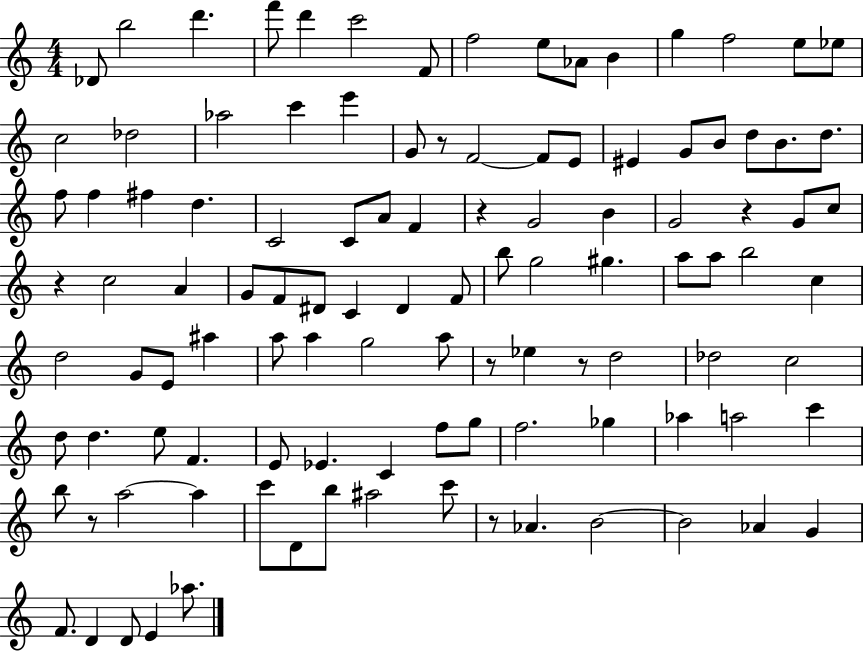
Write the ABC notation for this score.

X:1
T:
M:4/4
L:1/8
K:C
_D b4 =d'3 | f' d'2 c'4 F | f4 e _A B2 | g2 f4 e _e |
c4 _d4 | _a4 c'2 e'2 | G z F4- F E | ^E2 G B d B3/2 d3/2 |
f f2 ^f2 d3 | C4 C A F2 | z2 G4 B2 | G4 z2 G c |
z2 c4 A2 | G F ^D C2 ^D2 F | b g4 ^g3 | a a b4 c2 |
d4 G E ^a2 | a a2 g4 a | z _e2 z d4 | _d4 c4 |
d d3 e F3 | E _E3 C2 f g | f6 _g2 | _a2 =a4 c'2 |
b z a4- a2 | c' D b ^a4 c' | z _A3 B4- | B4 _A2 G2 |
F3/2 D2 D E2 _a3/2 |]